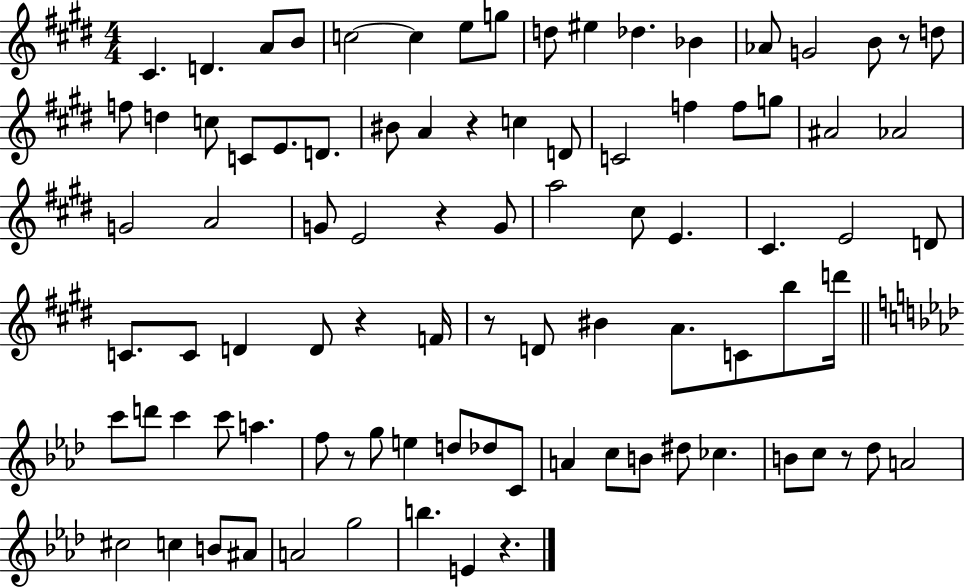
{
  \clef treble
  \numericTimeSignature
  \time 4/4
  \key e \major
  cis'4. d'4. a'8 b'8 | c''2~ c''4 e''8 g''8 | d''8 eis''4 des''4. bes'4 | aes'8 g'2 b'8 r8 d''8 | \break f''8 d''4 c''8 c'8 e'8. d'8. | bis'8 a'4 r4 c''4 d'8 | c'2 f''4 f''8 g''8 | ais'2 aes'2 | \break g'2 a'2 | g'8 e'2 r4 g'8 | a''2 cis''8 e'4. | cis'4. e'2 d'8 | \break c'8. c'8 d'4 d'8 r4 f'16 | r8 d'8 bis'4 a'8. c'8 b''8 d'''16 | \bar "||" \break \key aes \major c'''8 d'''8 c'''4 c'''8 a''4. | f''8 r8 g''8 e''4 d''8 des''8 c'8 | a'4 c''8 b'8 dis''8 ces''4. | b'8 c''8 r8 des''8 a'2 | \break cis''2 c''4 b'8 ais'8 | a'2 g''2 | b''4. e'4 r4. | \bar "|."
}